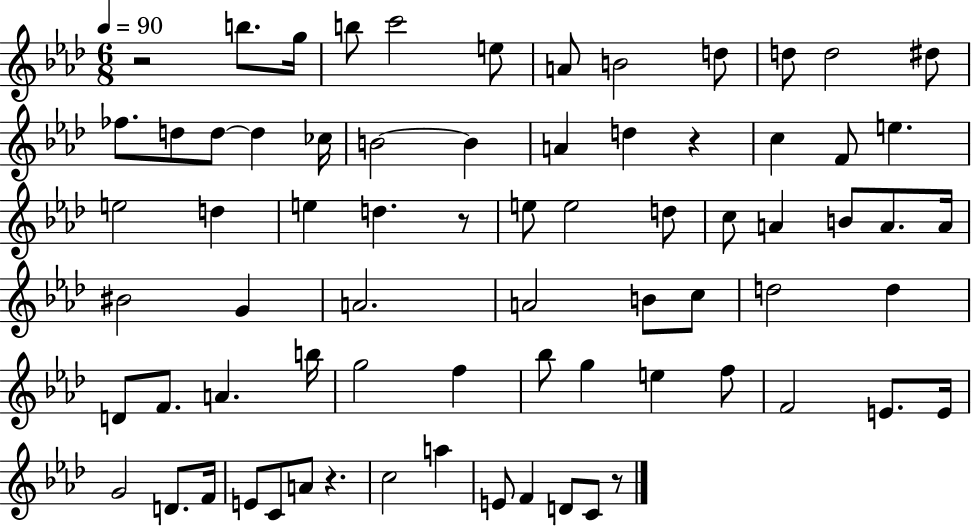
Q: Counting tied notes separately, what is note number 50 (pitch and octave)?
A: Bb5